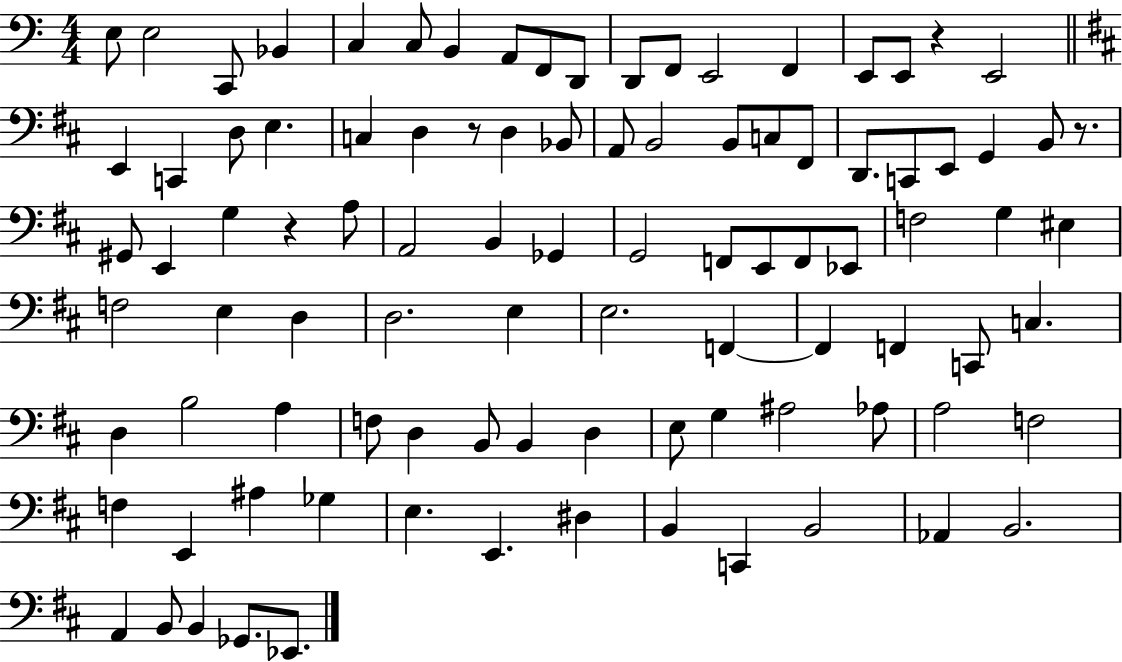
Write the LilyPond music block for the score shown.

{
  \clef bass
  \numericTimeSignature
  \time 4/4
  \key c \major
  e8 e2 c,8 bes,4 | c4 c8 b,4 a,8 f,8 d,8 | d,8 f,8 e,2 f,4 | e,8 e,8 r4 e,2 | \break \bar "||" \break \key d \major e,4 c,4 d8 e4. | c4 d4 r8 d4 bes,8 | a,8 b,2 b,8 c8 fis,8 | d,8. c,8 e,8 g,4 b,8 r8. | \break gis,8 e,4 g4 r4 a8 | a,2 b,4 ges,4 | g,2 f,8 e,8 f,8 ees,8 | f2 g4 eis4 | \break f2 e4 d4 | d2. e4 | e2. f,4~ | f,4 f,4 c,8 c4. | \break d4 b2 a4 | f8 d4 b,8 b,4 d4 | e8 g4 ais2 aes8 | a2 f2 | \break f4 e,4 ais4 ges4 | e4. e,4. dis4 | b,4 c,4 b,2 | aes,4 b,2. | \break a,4 b,8 b,4 ges,8. ees,8. | \bar "|."
}